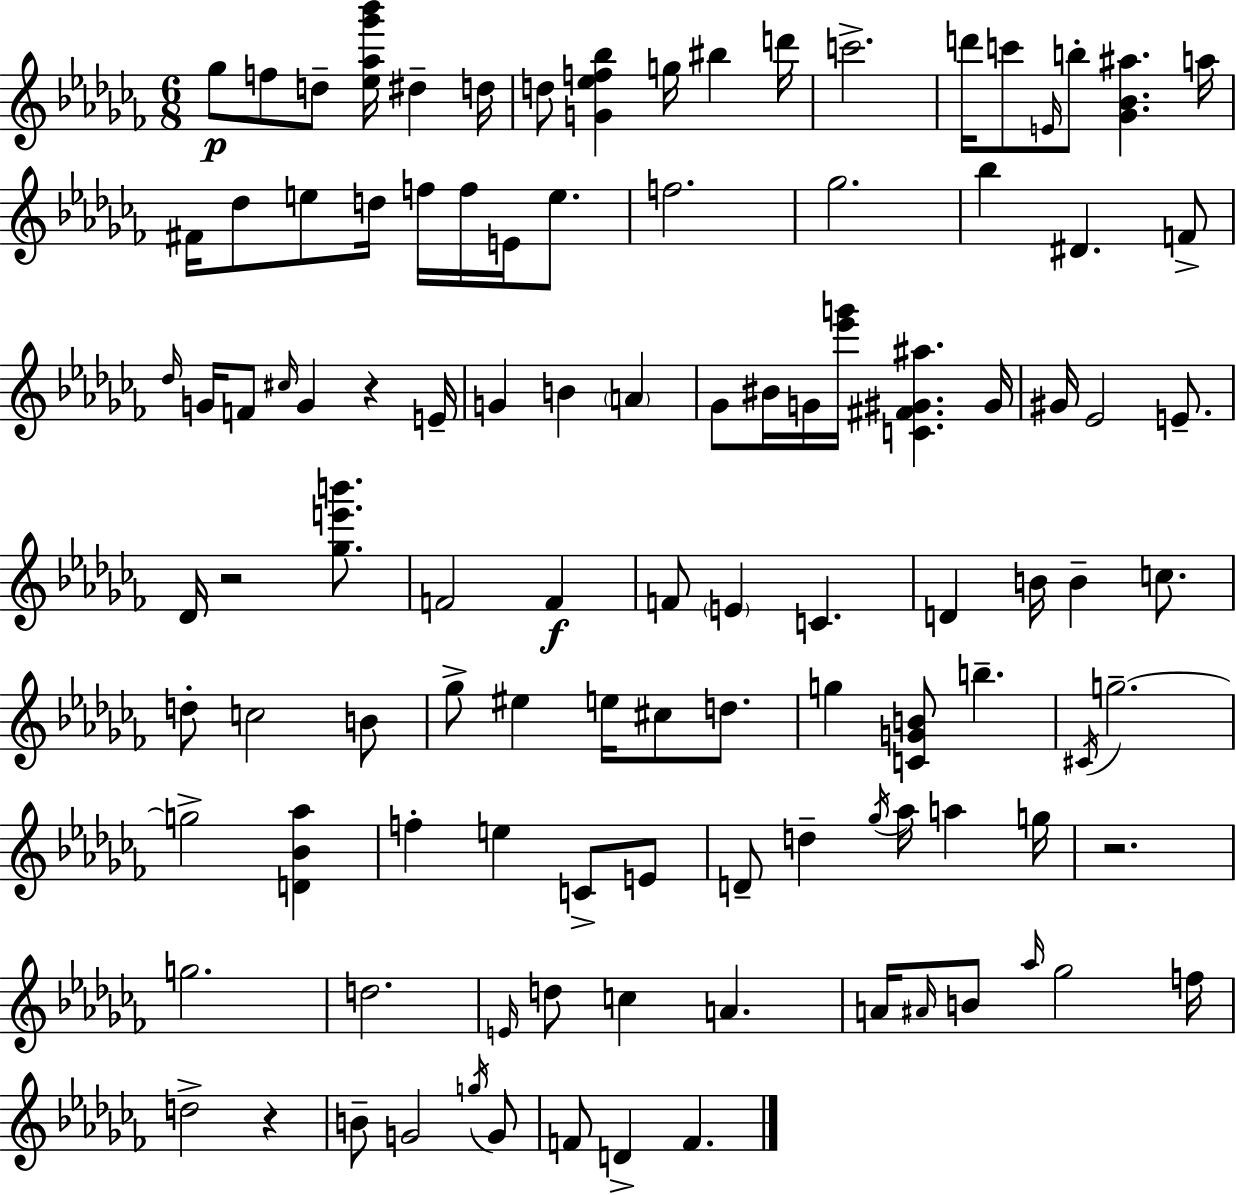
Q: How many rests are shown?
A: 4